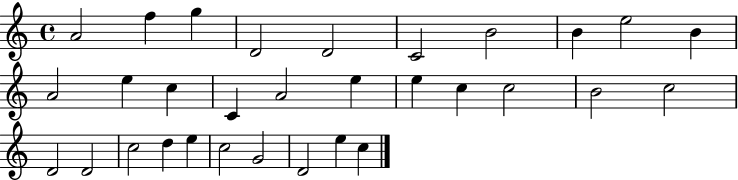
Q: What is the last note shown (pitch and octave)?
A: C5